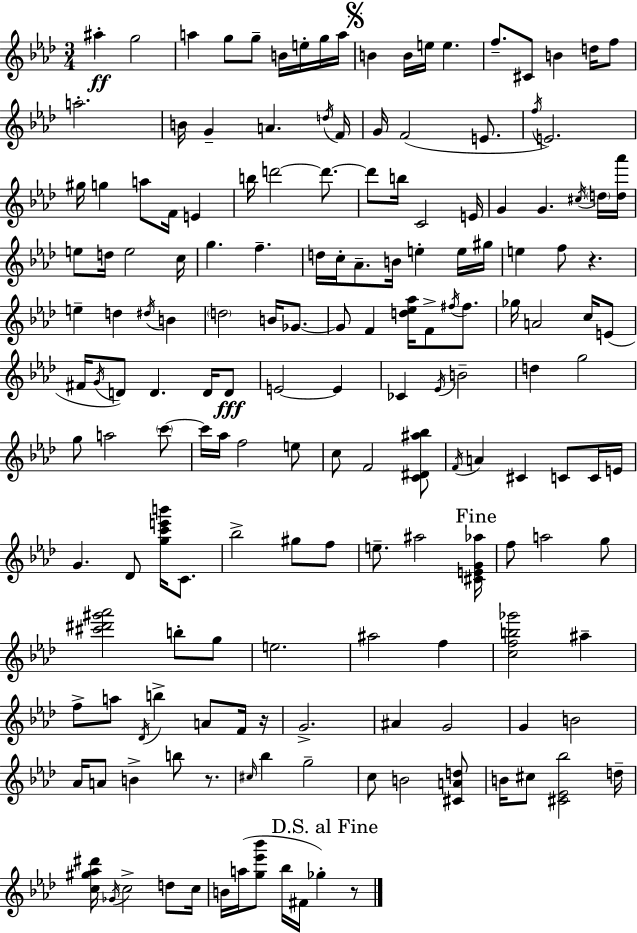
A#5/q G5/h A5/q G5/e G5/e B4/s E5/s G5/s A5/s B4/q B4/s E5/s E5/q. F5/e. C#4/e B4/q D5/s F5/e A5/h. B4/s G4/q A4/q. {D5/s} F4/s G4/s F4/h E4/e. {F5/s} E4/h. G#5/s G5/q A5/e F4/s E4/q B5/s D6/h D6/e. D6/e B5/s C4/h E4/s G4/q G4/q. {C#5/s} D5/s [D5,Ab6]/s E5/e D5/s E5/h C5/s G5/q. F5/q. D5/s C5/s Ab4/e. B4/s E5/q E5/s G#5/s E5/q F5/e R/q. E5/q D5/q {D#5/s} B4/q D5/h B4/s Gb4/e. Gb4/e F4/q [D5,Eb5,Ab5]/s F4/e {F#5/s} F#5/e. Gb5/s A4/h C5/s E4/e F#4/s {G4/s} D4/e D4/q. D4/s D4/e E4/h E4/q Cb4/q {Eb4/s} B4/h D5/q G5/h G5/e A5/h C6/e C6/s Ab5/s F5/h E5/e C5/e F4/h [C4,D#4,A#5,Bb5]/e {F4/s} A4/q C#4/q C4/e C4/s E4/s G4/q. Db4/e [G5,C6,E6,B6]/s C4/e. Bb5/h G#5/e F5/e E5/e. A#5/h [C#4,E4,G4,Ab5]/s F5/e A5/h G5/e [C#6,D#6,G#6,Ab6]/h B5/e G5/e E5/h. A#5/h F5/q [C5,F5,B5,Gb6]/h A#5/q F5/e A5/e {Db4/s} B5/q A4/e F4/s R/s G4/h. A#4/q G4/h G4/q B4/h Ab4/s A4/e B4/q B5/e R/e. {C#5/s} Bb5/q G5/h C5/e B4/h [C#4,A4,D5]/e B4/s C#5/e [C#4,Eb4,Bb5]/h D5/s [C5,G#5,Ab5,D#6]/s {Gb4/s} C5/h D5/e C5/s B4/s A5/s [G5,Eb6,Bb6]/e Bb5/s F#4/s Gb5/q R/e